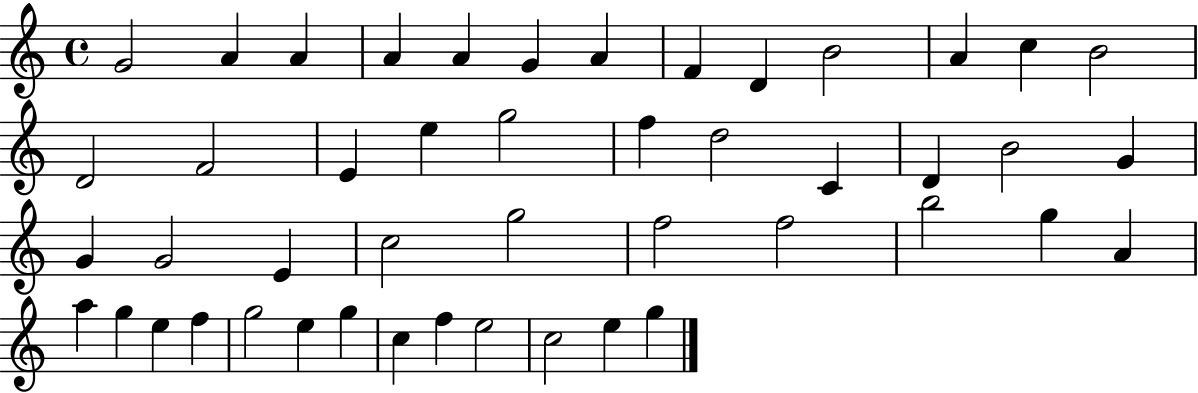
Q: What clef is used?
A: treble